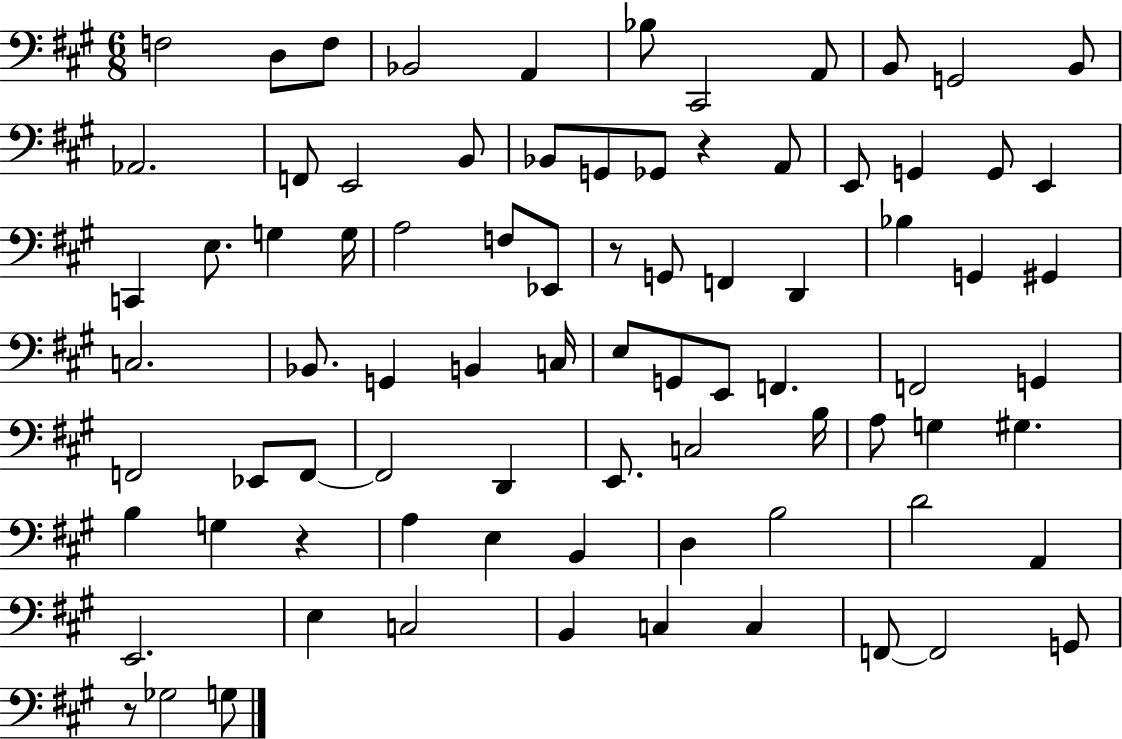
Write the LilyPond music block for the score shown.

{
  \clef bass
  \numericTimeSignature
  \time 6/8
  \key a \major
  f2 d8 f8 | bes,2 a,4 | bes8 cis,2 a,8 | b,8 g,2 b,8 | \break aes,2. | f,8 e,2 b,8 | bes,8 g,8 ges,8 r4 a,8 | e,8 g,4 g,8 e,4 | \break c,4 e8. g4 g16 | a2 f8 ees,8 | r8 g,8 f,4 d,4 | bes4 g,4 gis,4 | \break c2. | bes,8. g,4 b,4 c16 | e8 g,8 e,8 f,4. | f,2 g,4 | \break f,2 ees,8 f,8~ | f,2 d,4 | e,8. c2 b16 | a8 g4 gis4. | \break b4 g4 r4 | a4 e4 b,4 | d4 b2 | d'2 a,4 | \break e,2. | e4 c2 | b,4 c4 c4 | f,8~ f,2 g,8 | \break r8 ges2 g8 | \bar "|."
}